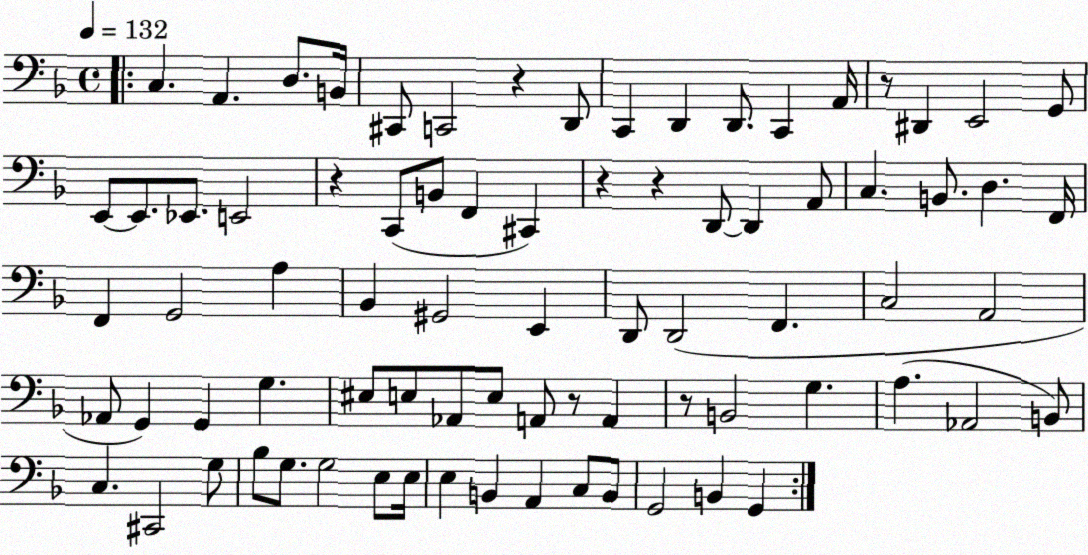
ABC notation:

X:1
T:
M:C
L:1/8
Q:1/4=132
K:F clef=bass
|: C,3 A,,3 D,3/2 =B,,/2 | ^C,, =C,,4 z2 D,, | C,,2 D,,2 D,,3/2 C,,2 A,,/2 | z ^D,,2 E,,4 G,, |
E,,- E,,3/2 _E,,3/2 =E,,4 | z2 (C,, =B,, F,,2 ^C,,2) | z2 z2 D,,- D,,2 A,, | C,3 =B,,3/2 D,3 F,,/2 |
F,,2 G,,4 A,2 | B,,2 ^G,,4 E,,2 | D,, (D,,4 F,,3 | C,4 A,,4 |
_A,, G,,2) G,,2 G,3 | ^E, =E, _A,, =E, =A,, z =A,,2 | z =B,,4 G,3 | (A,3 _A,,4 =B,,) |
C,3 ^C,,4 G, | B, G,3/2 G,4 E, E,/2 | E,2 =B,,2 A,,2 C, =B,, | G,,4 =B,,2 G,,2 :|